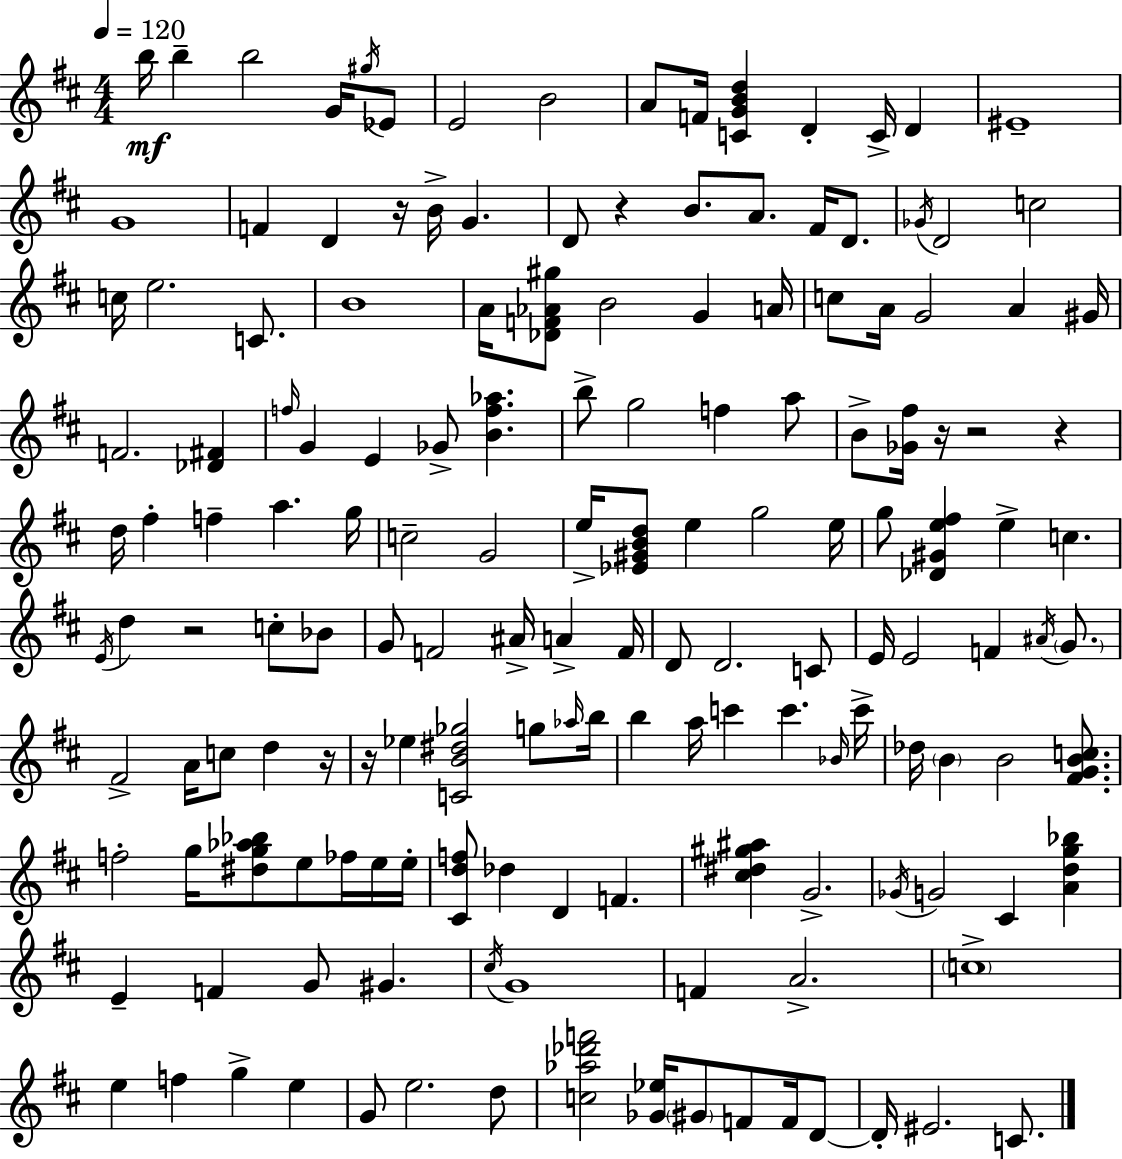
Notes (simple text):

B5/s B5/q B5/h G4/s {G#5/s} Eb4/e E4/h B4/h A4/e F4/s [C4,G4,B4,D5]/q D4/q C4/s D4/q E#4/w G4/w F4/q D4/q R/s B4/s G4/q. D4/e R/q B4/e. A4/e. F#4/s D4/e. {Gb4/s} D4/h C5/h C5/s E5/h. C4/e. B4/w A4/s [Db4,F4,Ab4,G#5]/e B4/h G4/q A4/s C5/e A4/s G4/h A4/q G#4/s F4/h. [Db4,F#4]/q {F5/s} G4/q E4/q Gb4/e [B4,F5,Ab5]/q. B5/e G5/h F5/q A5/e B4/e [Gb4,F#5]/s R/s R/h R/q D5/s F#5/q F5/q A5/q. G5/s C5/h G4/h E5/s [Eb4,G#4,B4,D5]/e E5/q G5/h E5/s G5/e [Db4,G#4,E5,F#5]/q E5/q C5/q. {E4/s} D5/q R/h C5/e Bb4/e G4/e F4/h A#4/s A4/q F4/s D4/e D4/h. C4/e E4/s E4/h F4/q {A#4/s} G4/e. F#4/h A4/s C5/e D5/q R/s R/s Eb5/q [C4,B4,D#5,Gb5]/h G5/e {Ab5/s} B5/s B5/q A5/s C6/q C6/q. {Bb4/s} C6/s Db5/s B4/q B4/h [F#4,G4,B4,C5]/e. F5/h G5/s [D#5,G5,Ab5,Bb5]/e E5/e Fb5/s E5/s E5/s [C#4,D5,F5]/e Db5/q D4/q F4/q. [C#5,D#5,G#5,A#5]/q G4/h. {Gb4/s} G4/h C#4/q [A4,D5,G5,Bb5]/q E4/q F4/q G4/e G#4/q. {C#5/s} G4/w F4/q A4/h. C5/w E5/q F5/q G5/q E5/q G4/e E5/h. D5/e [C5,Ab5,Db6,F6]/h [Gb4,Eb5]/s G#4/e F4/e F4/s D4/e D4/s E#4/h. C4/e.